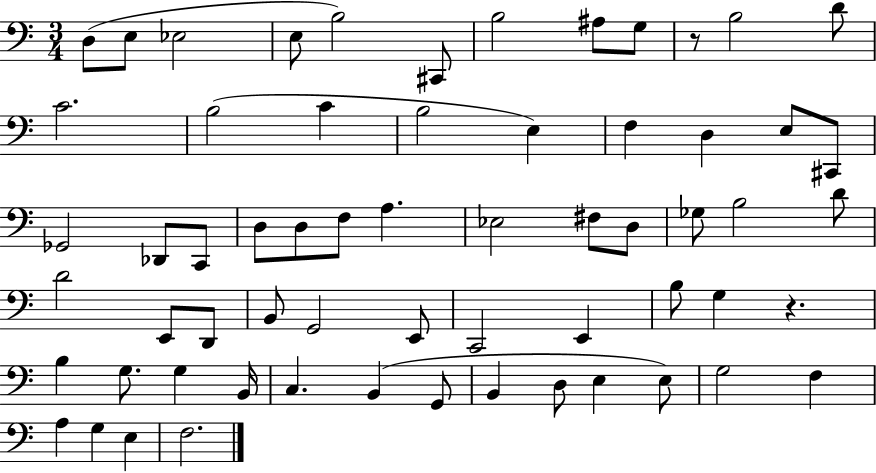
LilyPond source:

{
  \clef bass
  \numericTimeSignature
  \time 3/4
  \key c \major
  d8( e8 ees2 | e8 b2) cis,8 | b2 ais8 g8 | r8 b2 d'8 | \break c'2. | b2( c'4 | b2 e4) | f4 d4 e8 cis,8 | \break ges,2 des,8 c,8 | d8 d8 f8 a4. | ees2 fis8 d8 | ges8 b2 d'8 | \break d'2 e,8 d,8 | b,8 g,2 e,8 | c,2 e,4 | b8 g4 r4. | \break b4 g8. g4 b,16 | c4. b,4( g,8 | b,4 d8 e4 e8) | g2 f4 | \break a4 g4 e4 | f2. | \bar "|."
}